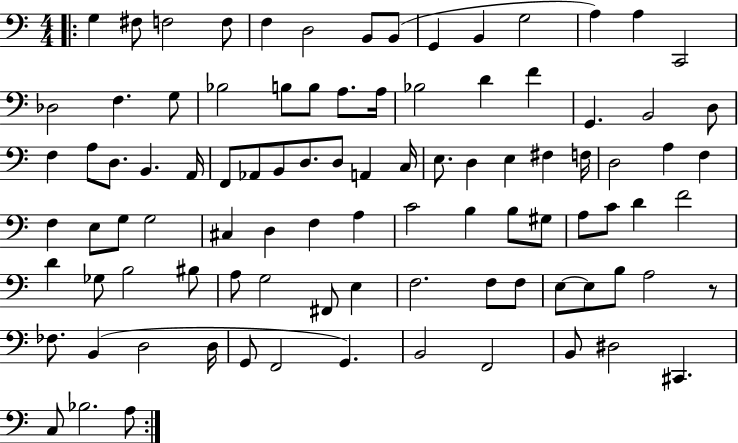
G3/q F#3/e F3/h F3/e F3/q D3/h B2/e B2/e G2/q B2/q G3/h A3/q A3/q C2/h Db3/h F3/q. G3/e Bb3/h B3/e B3/e A3/e. A3/s Bb3/h D4/q F4/q G2/q. B2/h D3/e F3/q A3/e D3/e. B2/q. A2/s F2/e Ab2/e B2/e D3/e. D3/e A2/q C3/s E3/e. D3/q E3/q F#3/q F3/s D3/h A3/q F3/q F3/q E3/e G3/e G3/h C#3/q D3/q F3/q A3/q C4/h B3/q B3/e G#3/e A3/e C4/e D4/q F4/h D4/q Gb3/e B3/h B#3/e A3/e G3/h F#2/e E3/q F3/h. F3/e F3/e E3/e E3/e B3/e A3/h R/e Fb3/e. B2/q D3/h D3/s G2/e F2/h G2/q. B2/h F2/h B2/e D#3/h C#2/q. C3/e Bb3/h. A3/e